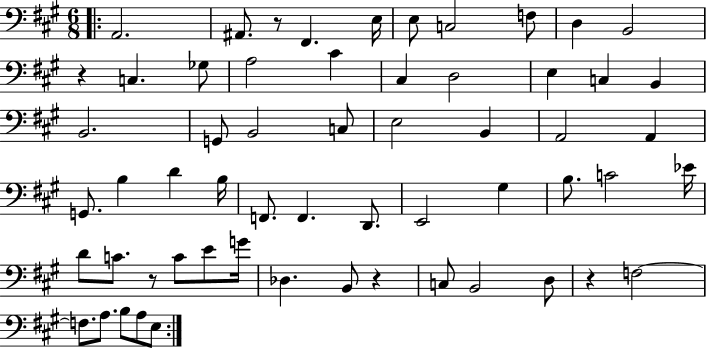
X:1
T:
M:6/8
L:1/8
K:A clef=bass
|: A,,6 | ^A,,3/2 z F,,3 E,/2 | E, =C,4 =F, | D,2 B,,4 |
z2 =C,3 _G, | A,4 C2 | C,2 D,4 | E,2 =C,2 B,,2 |
B,,6 | =G,, B,,4 =C, | E,4 B,,2 | A,,4 A,,2 |
=G,,3/2 B,2 D2 B,/2 | =F,,3/2 =F,,3 D,,3/2 | E,,4 G,2 | B,3/2 =C4 _E/2 |
D =C3/2 z =C E =G/2 | _D,3 B,, z2 | =C, B,,4 D, | z2 =F,4- |
=F,3/2 A,3/2 B, A, E, :|